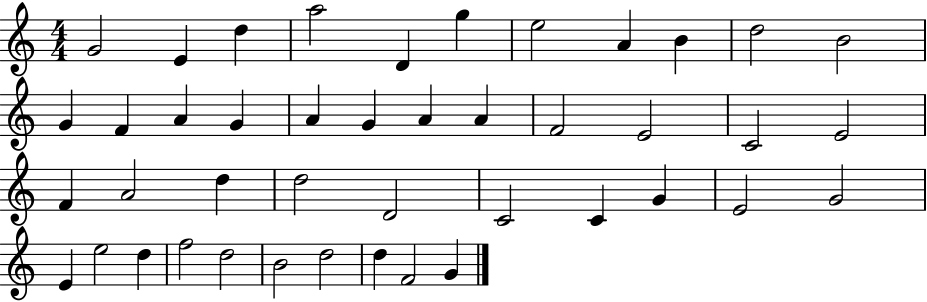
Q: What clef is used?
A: treble